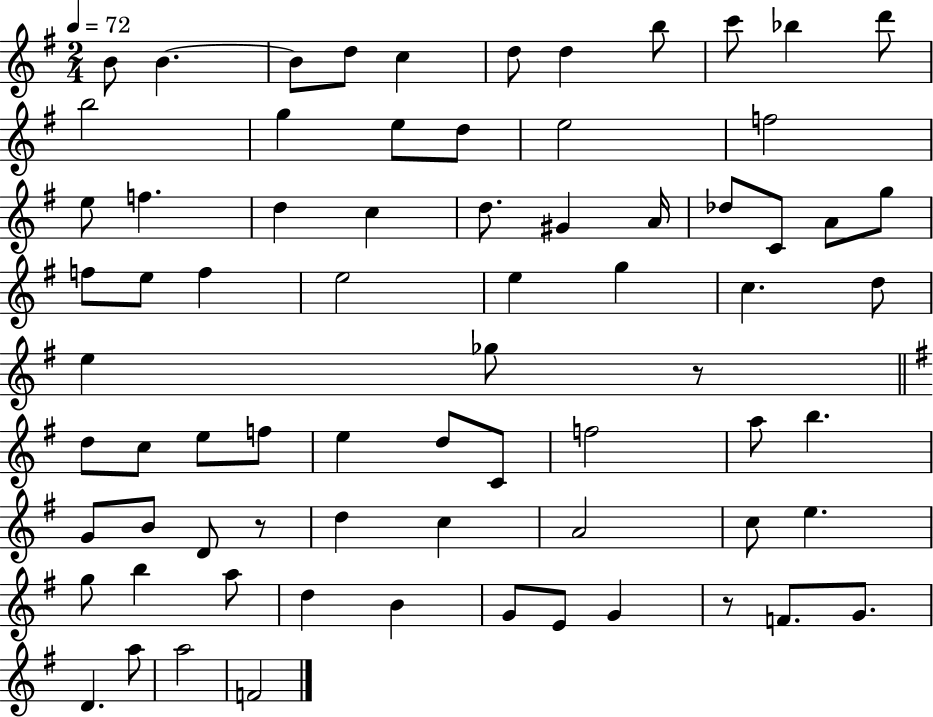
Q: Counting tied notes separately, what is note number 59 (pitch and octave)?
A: A5